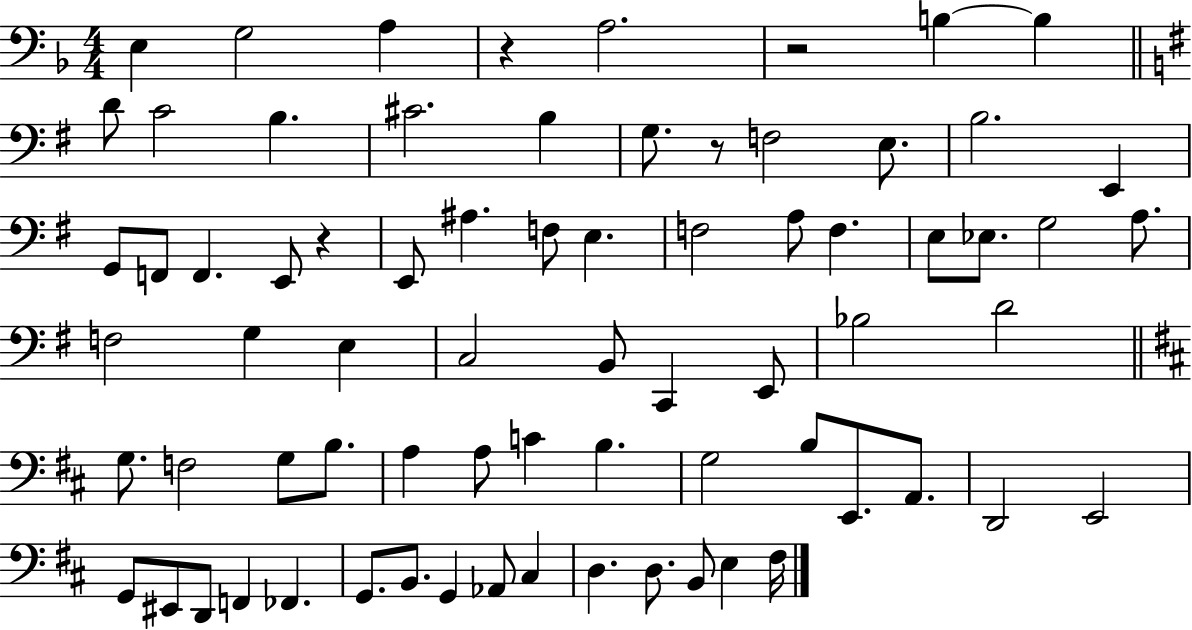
E3/q G3/h A3/q R/q A3/h. R/h B3/q B3/q D4/e C4/h B3/q. C#4/h. B3/q G3/e. R/e F3/h E3/e. B3/h. E2/q G2/e F2/e F2/q. E2/e R/q E2/e A#3/q. F3/e E3/q. F3/h A3/e F3/q. E3/e Eb3/e. G3/h A3/e. F3/h G3/q E3/q C3/h B2/e C2/q E2/e Bb3/h D4/h G3/e. F3/h G3/e B3/e. A3/q A3/e C4/q B3/q. G3/h B3/e E2/e. A2/e. D2/h E2/h G2/e E#2/e D2/e F2/q Fb2/q. G2/e. B2/e. G2/q Ab2/e C#3/q D3/q. D3/e. B2/e E3/q F#3/s